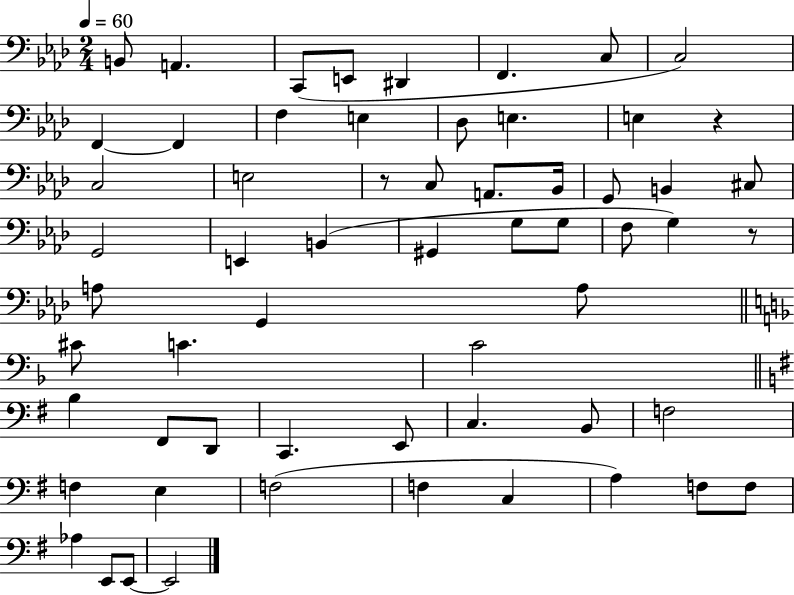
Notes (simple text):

B2/e A2/q. C2/e E2/e D#2/q F2/q. C3/e C3/h F2/q F2/q F3/q E3/q Db3/e E3/q. E3/q R/q C3/h E3/h R/e C3/e A2/e. Bb2/s G2/e B2/q C#3/e G2/h E2/q B2/q G#2/q G3/e G3/e F3/e G3/q R/e A3/e G2/q A3/e C#4/e C4/q. C4/h B3/q F#2/e D2/e C2/q. E2/e C3/q. B2/e F3/h F3/q E3/q F3/h F3/q C3/q A3/q F3/e F3/e Ab3/q E2/e E2/e E2/h